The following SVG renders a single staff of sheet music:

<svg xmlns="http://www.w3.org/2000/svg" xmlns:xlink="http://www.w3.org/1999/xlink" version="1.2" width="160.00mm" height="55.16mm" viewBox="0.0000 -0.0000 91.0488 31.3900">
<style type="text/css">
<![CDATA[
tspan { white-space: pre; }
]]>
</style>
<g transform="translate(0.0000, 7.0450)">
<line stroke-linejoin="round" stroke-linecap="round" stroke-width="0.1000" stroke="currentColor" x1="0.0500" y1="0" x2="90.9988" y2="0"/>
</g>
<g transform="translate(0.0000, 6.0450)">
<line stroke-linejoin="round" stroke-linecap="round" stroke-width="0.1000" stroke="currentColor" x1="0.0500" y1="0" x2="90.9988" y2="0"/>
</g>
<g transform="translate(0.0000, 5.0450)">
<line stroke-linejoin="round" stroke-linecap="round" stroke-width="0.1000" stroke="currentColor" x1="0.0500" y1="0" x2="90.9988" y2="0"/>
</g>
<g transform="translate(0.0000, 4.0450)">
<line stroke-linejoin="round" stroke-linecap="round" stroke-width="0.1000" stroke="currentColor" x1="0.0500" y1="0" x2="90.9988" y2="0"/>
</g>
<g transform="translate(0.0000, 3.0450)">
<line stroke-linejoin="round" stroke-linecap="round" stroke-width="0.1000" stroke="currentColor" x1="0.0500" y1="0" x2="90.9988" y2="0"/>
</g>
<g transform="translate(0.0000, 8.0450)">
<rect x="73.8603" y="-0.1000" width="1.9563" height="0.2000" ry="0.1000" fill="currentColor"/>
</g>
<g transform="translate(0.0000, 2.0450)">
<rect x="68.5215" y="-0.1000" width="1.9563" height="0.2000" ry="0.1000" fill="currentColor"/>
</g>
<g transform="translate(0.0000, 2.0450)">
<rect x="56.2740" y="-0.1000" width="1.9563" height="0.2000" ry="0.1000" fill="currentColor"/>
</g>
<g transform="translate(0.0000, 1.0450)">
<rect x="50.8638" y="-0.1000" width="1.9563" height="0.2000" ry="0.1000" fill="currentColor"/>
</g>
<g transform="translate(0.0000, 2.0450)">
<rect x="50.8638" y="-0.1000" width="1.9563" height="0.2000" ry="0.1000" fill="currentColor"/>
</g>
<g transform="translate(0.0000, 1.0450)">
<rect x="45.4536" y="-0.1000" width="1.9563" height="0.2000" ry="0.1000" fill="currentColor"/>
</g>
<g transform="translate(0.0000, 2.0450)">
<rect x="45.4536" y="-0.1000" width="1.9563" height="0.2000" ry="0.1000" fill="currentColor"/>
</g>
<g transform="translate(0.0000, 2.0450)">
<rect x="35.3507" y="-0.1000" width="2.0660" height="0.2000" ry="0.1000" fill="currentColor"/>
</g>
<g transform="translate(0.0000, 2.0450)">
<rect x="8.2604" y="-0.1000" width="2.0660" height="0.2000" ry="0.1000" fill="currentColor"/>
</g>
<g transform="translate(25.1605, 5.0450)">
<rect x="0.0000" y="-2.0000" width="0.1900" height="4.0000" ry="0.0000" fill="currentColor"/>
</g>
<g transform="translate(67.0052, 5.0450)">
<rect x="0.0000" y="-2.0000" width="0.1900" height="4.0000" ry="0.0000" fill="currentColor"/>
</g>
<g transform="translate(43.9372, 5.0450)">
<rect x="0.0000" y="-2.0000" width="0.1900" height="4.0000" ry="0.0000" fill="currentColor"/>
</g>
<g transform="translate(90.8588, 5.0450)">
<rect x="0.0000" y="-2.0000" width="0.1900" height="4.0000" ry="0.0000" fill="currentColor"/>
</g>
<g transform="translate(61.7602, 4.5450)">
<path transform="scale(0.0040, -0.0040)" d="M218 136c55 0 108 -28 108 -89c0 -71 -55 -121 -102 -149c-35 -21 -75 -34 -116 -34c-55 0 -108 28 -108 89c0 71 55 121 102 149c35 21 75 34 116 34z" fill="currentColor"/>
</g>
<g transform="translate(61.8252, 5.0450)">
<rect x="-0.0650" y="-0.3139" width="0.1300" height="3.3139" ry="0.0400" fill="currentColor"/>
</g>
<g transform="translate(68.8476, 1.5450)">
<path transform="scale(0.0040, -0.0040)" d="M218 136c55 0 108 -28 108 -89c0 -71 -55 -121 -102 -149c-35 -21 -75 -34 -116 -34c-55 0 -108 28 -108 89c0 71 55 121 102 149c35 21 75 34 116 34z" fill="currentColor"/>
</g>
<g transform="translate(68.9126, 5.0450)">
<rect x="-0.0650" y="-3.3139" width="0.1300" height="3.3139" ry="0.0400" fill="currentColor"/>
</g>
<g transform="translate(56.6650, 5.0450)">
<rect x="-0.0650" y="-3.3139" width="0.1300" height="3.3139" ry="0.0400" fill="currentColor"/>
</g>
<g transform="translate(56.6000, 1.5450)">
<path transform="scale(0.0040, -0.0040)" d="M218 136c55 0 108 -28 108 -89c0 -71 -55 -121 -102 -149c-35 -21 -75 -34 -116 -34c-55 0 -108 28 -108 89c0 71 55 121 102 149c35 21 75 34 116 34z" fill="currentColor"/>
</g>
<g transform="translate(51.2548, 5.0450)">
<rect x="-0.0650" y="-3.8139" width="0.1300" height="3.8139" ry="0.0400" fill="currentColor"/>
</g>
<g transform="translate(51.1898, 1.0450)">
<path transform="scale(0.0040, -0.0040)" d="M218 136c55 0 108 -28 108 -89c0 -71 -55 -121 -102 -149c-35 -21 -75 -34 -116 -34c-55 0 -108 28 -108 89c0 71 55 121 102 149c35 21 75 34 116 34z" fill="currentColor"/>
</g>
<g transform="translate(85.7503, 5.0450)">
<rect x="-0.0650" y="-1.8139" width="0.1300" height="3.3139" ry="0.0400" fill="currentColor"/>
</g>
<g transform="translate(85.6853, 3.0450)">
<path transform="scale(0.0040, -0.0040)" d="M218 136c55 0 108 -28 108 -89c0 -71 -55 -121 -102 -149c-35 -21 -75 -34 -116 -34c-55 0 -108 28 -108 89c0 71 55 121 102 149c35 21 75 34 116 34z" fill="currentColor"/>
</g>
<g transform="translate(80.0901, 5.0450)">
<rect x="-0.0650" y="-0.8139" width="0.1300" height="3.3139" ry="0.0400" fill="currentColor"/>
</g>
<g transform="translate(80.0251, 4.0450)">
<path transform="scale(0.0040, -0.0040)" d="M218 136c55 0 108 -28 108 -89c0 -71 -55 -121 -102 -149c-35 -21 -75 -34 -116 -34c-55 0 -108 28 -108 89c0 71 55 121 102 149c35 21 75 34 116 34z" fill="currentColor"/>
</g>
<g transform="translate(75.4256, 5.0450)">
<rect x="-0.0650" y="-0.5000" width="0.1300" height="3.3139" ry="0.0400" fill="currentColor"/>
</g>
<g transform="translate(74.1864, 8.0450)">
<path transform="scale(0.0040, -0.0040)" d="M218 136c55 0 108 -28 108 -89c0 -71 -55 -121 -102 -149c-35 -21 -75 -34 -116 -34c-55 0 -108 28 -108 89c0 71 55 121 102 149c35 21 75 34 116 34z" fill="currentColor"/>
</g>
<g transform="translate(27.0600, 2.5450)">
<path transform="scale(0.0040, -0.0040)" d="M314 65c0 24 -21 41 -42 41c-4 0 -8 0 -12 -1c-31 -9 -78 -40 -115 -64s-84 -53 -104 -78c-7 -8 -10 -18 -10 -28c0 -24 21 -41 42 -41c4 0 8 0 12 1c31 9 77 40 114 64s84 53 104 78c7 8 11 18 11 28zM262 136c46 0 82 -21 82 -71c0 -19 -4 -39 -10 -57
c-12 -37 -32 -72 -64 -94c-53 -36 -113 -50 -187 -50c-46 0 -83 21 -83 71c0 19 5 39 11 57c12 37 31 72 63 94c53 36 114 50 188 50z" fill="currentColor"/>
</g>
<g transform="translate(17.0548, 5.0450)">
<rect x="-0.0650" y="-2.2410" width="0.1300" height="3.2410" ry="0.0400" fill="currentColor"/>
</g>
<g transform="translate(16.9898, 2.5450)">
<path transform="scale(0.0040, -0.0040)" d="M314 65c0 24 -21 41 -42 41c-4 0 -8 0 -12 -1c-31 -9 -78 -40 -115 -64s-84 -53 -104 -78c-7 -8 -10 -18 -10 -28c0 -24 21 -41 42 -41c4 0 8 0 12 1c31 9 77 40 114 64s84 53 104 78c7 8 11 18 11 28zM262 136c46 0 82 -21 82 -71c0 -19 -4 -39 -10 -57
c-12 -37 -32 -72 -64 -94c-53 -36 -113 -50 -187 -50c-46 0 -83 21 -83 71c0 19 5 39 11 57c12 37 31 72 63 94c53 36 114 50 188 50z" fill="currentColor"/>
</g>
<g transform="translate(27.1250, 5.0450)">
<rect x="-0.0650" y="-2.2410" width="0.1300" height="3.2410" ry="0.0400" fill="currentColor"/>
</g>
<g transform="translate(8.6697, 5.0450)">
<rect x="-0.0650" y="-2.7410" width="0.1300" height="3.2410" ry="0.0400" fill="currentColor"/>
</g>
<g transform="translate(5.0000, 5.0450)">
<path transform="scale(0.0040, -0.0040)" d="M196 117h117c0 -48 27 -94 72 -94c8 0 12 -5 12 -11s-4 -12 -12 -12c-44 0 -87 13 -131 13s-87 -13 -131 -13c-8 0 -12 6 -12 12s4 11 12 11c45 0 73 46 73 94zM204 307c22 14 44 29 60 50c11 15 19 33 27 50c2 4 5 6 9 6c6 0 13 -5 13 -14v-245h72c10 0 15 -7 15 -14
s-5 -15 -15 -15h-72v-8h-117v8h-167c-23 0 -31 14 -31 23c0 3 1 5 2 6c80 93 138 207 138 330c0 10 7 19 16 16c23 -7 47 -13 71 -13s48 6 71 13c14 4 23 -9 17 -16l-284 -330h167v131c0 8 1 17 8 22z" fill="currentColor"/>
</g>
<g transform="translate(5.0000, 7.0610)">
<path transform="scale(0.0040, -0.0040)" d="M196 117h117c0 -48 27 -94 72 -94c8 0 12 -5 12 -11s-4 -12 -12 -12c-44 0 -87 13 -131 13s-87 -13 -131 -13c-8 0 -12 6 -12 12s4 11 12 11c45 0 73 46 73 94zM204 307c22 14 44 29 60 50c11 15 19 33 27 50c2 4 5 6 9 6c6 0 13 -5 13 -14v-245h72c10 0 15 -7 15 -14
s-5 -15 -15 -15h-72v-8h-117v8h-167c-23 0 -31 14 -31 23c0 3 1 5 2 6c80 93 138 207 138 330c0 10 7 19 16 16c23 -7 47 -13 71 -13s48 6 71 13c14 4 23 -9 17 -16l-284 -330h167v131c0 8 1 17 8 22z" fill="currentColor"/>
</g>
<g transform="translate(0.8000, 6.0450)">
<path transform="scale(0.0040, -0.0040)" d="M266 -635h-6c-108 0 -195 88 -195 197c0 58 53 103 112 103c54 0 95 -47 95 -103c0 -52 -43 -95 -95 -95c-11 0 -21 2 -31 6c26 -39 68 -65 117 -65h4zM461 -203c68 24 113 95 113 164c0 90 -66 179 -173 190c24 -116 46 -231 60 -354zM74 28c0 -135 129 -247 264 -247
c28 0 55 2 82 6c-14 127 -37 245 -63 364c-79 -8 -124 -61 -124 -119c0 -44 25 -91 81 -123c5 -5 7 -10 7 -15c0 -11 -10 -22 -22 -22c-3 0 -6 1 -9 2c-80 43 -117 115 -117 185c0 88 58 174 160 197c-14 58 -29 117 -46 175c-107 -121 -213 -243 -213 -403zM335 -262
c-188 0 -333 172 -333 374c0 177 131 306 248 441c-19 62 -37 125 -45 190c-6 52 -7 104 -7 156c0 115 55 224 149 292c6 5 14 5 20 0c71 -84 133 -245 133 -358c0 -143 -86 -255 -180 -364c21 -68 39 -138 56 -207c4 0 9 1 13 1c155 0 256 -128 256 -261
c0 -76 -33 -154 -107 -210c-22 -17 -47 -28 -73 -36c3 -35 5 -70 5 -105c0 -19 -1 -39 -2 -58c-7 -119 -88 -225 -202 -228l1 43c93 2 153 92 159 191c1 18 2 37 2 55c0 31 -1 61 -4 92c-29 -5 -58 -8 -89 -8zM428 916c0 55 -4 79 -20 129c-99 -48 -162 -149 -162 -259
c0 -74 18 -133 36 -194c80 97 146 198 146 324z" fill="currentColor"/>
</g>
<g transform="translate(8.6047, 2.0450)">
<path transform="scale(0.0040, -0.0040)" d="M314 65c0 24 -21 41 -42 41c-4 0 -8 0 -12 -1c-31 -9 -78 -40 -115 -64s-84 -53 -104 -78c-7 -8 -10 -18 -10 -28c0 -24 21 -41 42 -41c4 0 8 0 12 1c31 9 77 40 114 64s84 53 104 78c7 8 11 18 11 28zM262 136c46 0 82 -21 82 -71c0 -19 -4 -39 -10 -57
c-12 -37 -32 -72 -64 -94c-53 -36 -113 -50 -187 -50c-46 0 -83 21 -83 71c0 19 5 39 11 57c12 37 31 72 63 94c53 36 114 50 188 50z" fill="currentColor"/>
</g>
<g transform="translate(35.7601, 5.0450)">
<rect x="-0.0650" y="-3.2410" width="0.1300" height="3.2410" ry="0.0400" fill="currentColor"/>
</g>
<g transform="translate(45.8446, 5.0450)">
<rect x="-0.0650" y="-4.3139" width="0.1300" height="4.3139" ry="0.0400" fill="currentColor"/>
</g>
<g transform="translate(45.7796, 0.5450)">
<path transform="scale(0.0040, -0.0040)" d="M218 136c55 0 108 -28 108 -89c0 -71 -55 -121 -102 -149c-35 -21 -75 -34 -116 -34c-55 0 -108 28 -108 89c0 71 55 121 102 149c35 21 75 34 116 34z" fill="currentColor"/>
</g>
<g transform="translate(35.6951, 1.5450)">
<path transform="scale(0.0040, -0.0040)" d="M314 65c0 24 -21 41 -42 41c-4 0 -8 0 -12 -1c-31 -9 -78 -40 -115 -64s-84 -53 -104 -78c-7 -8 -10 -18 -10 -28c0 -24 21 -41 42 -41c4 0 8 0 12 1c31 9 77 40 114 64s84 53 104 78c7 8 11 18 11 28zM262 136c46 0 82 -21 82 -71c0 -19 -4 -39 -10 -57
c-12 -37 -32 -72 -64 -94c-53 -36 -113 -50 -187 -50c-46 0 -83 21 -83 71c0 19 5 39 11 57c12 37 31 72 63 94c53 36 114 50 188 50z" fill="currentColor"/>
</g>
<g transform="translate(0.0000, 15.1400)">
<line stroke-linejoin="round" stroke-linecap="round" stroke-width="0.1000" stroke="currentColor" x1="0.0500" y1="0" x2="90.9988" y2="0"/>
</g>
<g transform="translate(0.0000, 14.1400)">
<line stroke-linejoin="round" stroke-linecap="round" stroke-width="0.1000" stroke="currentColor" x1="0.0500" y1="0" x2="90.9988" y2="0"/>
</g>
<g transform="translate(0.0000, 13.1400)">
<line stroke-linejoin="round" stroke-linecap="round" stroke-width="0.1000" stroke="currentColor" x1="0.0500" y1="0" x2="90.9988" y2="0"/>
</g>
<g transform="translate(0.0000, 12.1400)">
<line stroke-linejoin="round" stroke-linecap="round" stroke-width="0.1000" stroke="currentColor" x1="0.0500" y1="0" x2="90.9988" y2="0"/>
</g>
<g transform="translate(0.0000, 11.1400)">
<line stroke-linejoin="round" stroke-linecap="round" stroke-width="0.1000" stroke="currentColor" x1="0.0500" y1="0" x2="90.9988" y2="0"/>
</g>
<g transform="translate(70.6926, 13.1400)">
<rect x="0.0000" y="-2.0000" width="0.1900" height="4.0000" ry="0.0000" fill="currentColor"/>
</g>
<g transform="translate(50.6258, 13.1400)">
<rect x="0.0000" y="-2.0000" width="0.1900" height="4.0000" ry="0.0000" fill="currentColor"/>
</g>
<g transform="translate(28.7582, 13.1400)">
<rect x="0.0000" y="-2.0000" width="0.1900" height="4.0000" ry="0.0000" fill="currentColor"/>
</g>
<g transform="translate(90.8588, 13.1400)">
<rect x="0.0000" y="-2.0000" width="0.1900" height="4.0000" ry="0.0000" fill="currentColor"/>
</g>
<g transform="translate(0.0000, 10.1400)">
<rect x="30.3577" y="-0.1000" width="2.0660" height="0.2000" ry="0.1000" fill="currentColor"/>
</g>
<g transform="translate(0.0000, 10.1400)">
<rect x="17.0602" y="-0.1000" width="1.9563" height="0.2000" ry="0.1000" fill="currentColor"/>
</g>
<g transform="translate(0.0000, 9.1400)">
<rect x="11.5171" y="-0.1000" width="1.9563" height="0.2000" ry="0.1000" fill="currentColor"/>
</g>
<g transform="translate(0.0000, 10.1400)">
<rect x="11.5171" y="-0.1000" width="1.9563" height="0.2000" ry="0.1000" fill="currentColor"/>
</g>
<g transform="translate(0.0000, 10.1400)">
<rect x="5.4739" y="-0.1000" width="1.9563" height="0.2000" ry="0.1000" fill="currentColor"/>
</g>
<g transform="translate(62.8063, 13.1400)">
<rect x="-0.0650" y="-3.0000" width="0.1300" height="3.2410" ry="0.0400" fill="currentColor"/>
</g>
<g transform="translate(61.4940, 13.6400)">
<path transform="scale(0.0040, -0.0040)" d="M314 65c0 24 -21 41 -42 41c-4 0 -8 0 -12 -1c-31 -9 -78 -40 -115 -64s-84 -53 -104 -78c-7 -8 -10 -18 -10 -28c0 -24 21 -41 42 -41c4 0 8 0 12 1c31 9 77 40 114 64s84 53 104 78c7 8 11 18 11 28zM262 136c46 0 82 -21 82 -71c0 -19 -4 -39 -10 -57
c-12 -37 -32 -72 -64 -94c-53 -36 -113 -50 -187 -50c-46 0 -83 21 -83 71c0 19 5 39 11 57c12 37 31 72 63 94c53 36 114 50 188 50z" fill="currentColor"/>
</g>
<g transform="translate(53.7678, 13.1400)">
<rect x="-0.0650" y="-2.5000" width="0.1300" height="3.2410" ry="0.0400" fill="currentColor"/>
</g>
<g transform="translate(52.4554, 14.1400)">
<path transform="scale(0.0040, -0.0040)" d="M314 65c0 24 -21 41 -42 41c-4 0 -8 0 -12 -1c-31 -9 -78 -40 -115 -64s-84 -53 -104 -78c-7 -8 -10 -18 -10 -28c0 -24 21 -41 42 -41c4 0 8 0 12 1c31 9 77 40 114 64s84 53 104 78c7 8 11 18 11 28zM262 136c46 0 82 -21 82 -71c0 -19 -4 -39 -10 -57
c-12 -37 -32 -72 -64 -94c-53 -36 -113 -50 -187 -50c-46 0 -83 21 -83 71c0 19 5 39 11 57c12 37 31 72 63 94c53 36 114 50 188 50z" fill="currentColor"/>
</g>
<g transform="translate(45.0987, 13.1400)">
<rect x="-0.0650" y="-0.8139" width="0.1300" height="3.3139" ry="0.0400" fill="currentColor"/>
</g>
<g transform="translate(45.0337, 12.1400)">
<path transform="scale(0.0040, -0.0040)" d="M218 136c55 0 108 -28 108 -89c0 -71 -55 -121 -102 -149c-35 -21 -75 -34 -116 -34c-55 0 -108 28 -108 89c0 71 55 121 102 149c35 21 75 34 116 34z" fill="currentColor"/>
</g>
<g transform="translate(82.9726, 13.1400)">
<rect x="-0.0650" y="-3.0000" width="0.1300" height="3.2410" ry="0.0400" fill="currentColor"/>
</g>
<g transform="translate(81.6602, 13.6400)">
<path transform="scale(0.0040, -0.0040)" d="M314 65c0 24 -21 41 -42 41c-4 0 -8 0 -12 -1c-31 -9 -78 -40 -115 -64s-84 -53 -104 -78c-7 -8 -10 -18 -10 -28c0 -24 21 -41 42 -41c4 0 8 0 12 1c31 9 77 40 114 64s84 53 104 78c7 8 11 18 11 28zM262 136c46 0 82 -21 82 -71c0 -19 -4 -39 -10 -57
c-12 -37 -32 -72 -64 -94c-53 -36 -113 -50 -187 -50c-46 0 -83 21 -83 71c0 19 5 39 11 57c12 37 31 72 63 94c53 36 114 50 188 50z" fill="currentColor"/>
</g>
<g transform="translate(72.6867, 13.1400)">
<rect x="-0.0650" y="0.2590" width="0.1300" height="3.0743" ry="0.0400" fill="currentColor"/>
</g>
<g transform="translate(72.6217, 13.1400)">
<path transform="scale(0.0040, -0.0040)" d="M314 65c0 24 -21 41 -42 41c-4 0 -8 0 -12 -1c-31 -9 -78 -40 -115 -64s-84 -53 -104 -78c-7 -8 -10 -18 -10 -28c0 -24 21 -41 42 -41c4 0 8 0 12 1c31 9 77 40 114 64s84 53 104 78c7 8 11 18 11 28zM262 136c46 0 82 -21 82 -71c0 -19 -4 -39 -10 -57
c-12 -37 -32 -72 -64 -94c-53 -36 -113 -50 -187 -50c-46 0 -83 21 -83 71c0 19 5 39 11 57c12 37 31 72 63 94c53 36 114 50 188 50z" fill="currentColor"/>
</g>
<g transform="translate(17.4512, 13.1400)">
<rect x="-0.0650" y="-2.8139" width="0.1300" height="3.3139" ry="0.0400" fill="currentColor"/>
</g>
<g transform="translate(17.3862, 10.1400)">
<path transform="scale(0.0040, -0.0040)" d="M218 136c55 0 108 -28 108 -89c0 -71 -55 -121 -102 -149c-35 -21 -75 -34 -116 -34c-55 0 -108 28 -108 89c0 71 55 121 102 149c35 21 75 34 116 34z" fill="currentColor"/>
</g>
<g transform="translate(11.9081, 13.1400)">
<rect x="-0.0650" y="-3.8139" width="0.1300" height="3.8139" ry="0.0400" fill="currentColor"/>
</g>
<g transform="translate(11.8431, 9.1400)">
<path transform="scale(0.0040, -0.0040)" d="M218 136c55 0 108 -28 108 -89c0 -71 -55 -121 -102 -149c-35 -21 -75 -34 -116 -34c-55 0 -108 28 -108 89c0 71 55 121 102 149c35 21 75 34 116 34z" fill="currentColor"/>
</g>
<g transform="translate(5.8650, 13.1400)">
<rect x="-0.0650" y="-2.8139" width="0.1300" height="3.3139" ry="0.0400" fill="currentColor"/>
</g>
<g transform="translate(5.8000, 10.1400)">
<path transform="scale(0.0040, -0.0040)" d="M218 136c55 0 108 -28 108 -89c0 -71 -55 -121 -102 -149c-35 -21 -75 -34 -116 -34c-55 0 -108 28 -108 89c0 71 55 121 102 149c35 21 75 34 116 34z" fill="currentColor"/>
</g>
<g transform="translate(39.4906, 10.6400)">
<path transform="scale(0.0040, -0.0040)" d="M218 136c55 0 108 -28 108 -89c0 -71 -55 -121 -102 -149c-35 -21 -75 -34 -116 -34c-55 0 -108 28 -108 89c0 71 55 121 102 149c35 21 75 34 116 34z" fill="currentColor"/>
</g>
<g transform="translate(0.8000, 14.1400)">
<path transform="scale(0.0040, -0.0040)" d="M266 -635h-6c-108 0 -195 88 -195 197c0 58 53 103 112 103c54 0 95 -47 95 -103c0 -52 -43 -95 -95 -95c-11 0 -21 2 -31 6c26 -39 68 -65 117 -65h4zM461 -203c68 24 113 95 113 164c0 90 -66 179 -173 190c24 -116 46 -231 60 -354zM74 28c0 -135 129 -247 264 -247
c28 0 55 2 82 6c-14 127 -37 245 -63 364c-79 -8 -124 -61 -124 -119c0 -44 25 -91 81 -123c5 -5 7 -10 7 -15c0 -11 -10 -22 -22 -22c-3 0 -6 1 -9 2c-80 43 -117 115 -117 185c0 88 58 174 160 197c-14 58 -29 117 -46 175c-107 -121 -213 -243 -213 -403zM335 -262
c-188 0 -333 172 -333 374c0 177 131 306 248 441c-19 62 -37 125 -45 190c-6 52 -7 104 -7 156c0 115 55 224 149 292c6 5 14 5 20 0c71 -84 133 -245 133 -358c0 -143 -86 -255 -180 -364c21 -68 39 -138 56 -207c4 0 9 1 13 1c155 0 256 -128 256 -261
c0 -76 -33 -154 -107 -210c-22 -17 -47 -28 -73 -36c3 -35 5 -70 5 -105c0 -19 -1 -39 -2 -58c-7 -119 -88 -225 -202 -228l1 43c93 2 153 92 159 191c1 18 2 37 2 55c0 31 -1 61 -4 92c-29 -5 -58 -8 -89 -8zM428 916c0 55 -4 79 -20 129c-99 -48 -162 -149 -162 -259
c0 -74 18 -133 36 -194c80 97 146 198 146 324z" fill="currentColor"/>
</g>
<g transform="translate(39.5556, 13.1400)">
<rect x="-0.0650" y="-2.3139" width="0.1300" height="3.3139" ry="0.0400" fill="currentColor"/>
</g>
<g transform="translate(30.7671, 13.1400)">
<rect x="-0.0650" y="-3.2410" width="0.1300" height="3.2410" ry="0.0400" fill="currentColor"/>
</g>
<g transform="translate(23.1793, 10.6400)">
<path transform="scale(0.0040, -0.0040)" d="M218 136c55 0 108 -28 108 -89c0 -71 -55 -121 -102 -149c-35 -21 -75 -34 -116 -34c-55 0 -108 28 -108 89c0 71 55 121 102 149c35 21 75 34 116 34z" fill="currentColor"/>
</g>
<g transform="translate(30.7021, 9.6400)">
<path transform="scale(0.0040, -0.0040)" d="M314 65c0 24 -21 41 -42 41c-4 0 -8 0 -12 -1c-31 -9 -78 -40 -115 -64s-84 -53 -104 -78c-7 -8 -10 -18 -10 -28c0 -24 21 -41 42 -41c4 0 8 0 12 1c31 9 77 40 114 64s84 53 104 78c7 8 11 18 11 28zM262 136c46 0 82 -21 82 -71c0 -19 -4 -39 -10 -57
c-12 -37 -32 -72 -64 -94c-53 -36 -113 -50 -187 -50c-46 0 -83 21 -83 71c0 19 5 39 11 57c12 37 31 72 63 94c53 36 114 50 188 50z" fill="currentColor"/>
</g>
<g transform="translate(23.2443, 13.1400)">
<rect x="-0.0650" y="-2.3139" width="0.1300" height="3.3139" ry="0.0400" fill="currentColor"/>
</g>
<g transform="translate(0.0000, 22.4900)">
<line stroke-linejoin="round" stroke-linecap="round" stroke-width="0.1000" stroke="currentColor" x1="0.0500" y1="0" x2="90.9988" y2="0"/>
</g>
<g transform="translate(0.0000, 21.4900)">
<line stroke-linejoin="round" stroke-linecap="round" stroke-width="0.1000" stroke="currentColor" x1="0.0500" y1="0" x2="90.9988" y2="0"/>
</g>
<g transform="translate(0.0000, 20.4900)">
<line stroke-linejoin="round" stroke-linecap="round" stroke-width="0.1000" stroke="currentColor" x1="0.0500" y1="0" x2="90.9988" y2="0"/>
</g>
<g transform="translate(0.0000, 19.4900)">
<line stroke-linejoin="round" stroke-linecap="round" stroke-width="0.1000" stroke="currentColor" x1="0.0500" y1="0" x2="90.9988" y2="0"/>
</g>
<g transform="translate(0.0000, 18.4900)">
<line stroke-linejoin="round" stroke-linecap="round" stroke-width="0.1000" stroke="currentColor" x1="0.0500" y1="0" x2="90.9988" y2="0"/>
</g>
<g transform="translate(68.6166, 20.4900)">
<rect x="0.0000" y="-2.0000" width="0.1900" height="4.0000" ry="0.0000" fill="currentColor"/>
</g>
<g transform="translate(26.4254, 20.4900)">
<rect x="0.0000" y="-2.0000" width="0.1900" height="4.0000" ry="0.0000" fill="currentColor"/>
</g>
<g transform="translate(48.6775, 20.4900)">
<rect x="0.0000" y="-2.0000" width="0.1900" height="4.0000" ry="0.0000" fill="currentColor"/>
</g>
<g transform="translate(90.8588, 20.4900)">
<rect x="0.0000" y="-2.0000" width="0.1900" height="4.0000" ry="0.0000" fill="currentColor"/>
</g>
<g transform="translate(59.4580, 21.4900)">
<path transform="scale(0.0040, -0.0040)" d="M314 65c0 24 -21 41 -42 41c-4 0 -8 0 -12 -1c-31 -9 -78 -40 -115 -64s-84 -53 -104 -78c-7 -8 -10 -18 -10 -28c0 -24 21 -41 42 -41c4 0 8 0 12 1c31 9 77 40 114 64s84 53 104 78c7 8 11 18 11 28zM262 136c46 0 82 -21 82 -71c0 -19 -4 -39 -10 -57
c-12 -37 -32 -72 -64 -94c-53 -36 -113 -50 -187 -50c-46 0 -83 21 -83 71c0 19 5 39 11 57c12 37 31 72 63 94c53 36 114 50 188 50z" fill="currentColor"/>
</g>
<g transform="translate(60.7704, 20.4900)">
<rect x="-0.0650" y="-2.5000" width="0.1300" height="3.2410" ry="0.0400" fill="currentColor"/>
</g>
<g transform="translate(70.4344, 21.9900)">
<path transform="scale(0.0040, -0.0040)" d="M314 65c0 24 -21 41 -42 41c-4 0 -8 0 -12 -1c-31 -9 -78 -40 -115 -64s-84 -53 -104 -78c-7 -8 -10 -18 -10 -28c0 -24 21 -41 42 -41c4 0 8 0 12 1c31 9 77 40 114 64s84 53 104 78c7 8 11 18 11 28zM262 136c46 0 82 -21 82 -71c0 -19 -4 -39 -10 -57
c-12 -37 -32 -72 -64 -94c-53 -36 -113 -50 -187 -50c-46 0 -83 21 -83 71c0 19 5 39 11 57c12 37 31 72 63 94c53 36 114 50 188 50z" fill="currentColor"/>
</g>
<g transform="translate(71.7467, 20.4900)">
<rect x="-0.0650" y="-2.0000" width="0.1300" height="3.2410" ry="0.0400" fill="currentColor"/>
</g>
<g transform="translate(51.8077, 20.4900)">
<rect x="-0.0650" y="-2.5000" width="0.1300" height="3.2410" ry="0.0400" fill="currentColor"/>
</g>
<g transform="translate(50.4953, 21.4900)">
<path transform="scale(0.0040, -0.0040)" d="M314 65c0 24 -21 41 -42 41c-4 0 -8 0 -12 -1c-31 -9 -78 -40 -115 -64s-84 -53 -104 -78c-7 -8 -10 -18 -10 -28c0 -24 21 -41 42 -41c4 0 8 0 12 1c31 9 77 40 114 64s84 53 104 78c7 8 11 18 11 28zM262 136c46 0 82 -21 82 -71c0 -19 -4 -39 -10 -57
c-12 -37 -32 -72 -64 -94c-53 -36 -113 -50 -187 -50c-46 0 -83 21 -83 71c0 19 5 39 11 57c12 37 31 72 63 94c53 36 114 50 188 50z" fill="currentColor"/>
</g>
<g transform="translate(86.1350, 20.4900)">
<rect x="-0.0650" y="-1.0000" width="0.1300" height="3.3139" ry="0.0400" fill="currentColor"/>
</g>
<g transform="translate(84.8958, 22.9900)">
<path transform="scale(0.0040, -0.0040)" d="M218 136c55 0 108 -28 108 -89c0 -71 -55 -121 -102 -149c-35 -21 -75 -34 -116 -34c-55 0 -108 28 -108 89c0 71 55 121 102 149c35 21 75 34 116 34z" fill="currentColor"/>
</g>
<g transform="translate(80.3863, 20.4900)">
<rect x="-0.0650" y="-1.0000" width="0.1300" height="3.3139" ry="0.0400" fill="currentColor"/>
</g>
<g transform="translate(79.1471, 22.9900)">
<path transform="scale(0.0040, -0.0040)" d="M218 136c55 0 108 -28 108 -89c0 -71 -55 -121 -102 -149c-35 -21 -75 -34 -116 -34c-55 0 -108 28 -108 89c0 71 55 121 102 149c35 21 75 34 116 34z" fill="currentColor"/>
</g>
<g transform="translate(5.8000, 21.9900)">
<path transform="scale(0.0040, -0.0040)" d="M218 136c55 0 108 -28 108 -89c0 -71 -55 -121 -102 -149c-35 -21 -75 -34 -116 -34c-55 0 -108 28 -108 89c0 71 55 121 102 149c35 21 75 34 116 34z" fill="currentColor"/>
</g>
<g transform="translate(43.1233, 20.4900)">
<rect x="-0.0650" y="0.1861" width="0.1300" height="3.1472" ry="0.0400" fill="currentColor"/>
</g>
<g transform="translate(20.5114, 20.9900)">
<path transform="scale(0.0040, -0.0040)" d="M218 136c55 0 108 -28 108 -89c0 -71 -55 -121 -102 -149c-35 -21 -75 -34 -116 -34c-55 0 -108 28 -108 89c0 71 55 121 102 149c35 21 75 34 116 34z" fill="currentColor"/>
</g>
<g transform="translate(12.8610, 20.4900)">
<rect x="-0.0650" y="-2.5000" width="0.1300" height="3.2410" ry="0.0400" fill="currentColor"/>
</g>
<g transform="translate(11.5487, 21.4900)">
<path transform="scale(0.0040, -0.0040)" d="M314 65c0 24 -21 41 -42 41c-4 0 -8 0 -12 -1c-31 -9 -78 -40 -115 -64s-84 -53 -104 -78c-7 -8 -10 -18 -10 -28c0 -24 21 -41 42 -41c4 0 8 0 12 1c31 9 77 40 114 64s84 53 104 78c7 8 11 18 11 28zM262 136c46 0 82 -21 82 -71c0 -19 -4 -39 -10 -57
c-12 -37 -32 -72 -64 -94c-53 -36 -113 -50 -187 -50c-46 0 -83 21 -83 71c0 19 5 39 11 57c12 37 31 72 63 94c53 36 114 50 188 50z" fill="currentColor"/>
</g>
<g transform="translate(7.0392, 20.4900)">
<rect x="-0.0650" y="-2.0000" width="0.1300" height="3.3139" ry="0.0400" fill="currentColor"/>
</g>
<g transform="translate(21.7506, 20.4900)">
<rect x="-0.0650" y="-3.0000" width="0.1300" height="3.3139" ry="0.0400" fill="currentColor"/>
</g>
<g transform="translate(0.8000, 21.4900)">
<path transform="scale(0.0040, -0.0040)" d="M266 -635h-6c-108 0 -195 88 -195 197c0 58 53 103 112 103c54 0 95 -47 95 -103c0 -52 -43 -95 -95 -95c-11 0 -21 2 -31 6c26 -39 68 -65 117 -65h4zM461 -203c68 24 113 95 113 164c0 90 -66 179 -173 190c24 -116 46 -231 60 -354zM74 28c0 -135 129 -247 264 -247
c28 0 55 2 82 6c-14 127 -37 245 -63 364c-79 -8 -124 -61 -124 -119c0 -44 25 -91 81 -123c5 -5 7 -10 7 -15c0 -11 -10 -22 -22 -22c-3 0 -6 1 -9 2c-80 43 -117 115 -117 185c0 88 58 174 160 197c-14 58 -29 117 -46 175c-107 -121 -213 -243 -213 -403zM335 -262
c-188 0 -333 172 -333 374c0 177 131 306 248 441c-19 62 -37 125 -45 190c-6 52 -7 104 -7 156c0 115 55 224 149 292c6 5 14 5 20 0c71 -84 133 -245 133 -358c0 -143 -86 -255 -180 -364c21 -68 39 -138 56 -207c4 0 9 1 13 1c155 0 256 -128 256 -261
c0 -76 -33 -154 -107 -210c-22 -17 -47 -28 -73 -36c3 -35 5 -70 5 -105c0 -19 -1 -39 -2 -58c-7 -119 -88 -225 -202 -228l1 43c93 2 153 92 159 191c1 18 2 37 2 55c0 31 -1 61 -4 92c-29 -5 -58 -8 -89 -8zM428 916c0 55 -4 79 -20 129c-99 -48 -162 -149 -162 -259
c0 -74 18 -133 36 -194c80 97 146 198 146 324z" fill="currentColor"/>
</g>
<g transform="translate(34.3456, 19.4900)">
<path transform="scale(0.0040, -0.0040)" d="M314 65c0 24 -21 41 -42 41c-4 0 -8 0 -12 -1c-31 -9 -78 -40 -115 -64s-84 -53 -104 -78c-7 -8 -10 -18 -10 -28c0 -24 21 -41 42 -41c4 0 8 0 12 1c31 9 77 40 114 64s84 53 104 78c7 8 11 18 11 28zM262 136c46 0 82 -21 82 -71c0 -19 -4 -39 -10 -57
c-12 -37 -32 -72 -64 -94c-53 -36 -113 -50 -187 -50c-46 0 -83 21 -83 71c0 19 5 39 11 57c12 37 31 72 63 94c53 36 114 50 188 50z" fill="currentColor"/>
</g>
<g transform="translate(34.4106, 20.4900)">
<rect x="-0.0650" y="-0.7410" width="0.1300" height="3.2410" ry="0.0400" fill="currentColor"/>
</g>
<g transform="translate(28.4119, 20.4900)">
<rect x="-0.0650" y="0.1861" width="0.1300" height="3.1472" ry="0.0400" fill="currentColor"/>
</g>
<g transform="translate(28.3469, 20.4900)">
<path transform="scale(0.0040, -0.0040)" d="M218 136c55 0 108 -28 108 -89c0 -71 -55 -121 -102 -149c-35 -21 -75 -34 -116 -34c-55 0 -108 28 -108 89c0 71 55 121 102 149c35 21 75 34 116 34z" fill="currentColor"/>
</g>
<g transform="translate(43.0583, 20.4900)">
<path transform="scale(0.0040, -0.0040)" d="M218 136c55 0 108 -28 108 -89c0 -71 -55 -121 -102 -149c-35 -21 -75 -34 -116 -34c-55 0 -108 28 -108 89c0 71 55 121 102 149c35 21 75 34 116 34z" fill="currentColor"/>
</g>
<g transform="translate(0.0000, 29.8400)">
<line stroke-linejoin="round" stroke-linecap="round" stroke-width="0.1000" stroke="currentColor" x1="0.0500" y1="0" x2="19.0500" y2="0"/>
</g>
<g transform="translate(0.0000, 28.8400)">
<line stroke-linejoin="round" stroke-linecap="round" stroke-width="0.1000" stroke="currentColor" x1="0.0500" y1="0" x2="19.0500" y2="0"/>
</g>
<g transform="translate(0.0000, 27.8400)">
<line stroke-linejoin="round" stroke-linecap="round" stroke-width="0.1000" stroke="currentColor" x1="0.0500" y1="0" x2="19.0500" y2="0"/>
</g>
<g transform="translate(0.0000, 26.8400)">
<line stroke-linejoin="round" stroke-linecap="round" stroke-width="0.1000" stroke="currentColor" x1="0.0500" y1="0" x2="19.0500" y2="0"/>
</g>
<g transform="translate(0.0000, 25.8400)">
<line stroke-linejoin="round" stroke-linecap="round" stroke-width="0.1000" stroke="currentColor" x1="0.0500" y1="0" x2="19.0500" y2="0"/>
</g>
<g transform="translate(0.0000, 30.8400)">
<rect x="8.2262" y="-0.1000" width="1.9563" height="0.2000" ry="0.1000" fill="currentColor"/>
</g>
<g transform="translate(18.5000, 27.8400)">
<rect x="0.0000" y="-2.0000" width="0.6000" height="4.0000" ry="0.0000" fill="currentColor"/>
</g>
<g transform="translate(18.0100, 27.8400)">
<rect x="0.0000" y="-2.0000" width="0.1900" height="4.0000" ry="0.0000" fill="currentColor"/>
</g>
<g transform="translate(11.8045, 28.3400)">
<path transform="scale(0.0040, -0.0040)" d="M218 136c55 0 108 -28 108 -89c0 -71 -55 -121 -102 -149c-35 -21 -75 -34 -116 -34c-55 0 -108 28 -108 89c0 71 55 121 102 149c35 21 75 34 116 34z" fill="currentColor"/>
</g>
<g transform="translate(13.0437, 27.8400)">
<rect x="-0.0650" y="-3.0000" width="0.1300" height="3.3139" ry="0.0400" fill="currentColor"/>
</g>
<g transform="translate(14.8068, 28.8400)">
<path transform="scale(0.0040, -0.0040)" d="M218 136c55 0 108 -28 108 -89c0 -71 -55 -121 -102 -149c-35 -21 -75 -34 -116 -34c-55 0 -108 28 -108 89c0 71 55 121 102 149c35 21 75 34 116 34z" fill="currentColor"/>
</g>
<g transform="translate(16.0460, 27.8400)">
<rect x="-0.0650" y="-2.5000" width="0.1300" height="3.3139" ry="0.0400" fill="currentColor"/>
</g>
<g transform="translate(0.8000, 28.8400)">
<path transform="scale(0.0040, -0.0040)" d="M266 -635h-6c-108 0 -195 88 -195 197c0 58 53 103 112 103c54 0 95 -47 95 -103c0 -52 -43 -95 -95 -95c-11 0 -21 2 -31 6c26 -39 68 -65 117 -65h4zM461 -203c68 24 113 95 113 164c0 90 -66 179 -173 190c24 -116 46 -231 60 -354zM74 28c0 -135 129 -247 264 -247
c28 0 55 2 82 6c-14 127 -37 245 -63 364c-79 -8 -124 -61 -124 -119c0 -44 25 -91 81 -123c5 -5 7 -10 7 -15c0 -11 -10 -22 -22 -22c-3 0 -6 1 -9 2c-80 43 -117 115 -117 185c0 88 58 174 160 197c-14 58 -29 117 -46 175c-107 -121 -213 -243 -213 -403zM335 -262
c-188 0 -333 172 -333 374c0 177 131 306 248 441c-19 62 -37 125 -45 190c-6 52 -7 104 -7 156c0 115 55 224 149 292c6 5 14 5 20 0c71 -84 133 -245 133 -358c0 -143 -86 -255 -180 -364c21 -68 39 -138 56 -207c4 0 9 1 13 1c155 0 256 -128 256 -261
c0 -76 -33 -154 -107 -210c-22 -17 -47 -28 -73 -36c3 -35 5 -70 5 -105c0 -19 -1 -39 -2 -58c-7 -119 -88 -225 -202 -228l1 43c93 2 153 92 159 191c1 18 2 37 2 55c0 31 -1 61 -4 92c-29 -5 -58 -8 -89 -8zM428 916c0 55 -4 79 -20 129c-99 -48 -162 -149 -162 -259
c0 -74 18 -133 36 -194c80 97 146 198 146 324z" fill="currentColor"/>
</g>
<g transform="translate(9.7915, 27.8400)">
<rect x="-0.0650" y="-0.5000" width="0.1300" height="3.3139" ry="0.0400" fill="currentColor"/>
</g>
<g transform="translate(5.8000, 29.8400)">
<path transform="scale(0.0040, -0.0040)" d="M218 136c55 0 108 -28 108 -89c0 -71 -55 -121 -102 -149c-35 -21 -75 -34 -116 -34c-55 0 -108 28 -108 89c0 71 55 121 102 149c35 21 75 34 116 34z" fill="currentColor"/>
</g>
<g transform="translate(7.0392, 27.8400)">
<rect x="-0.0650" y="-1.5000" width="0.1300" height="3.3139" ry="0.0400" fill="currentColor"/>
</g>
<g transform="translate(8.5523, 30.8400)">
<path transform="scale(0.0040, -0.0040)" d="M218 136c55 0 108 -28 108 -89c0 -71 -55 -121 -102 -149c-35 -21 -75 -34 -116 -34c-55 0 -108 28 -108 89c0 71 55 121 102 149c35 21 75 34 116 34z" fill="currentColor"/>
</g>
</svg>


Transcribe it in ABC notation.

X:1
T:
M:4/4
L:1/8
K:C
a4 g4 | g4 b4 | d'2 c'2 b2 c2 | b2 C2 d2 f2 |
a2 c'2 a2 g2 | b4 g2 d2 | G4 A4 | B4 A4 |
F2 G4 A2 | B2 d4 B2 | G4 G4 | F4 D2 D2 |
E2 C2 A2 G2 |]